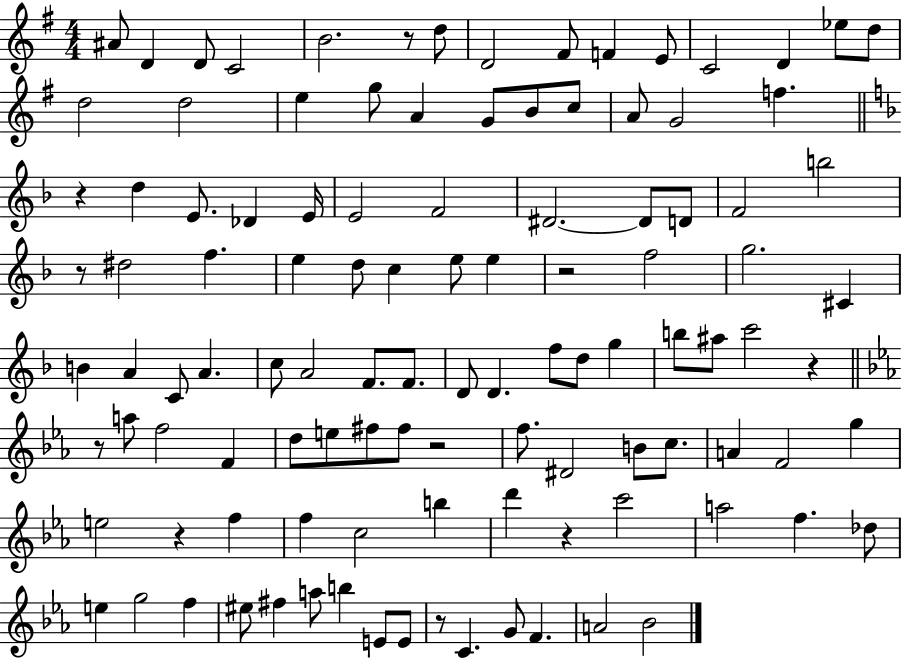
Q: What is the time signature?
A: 4/4